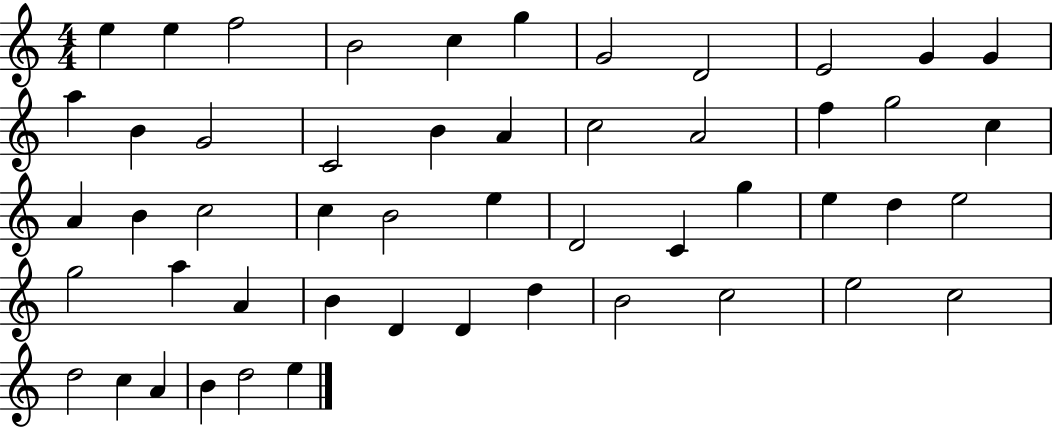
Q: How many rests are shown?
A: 0